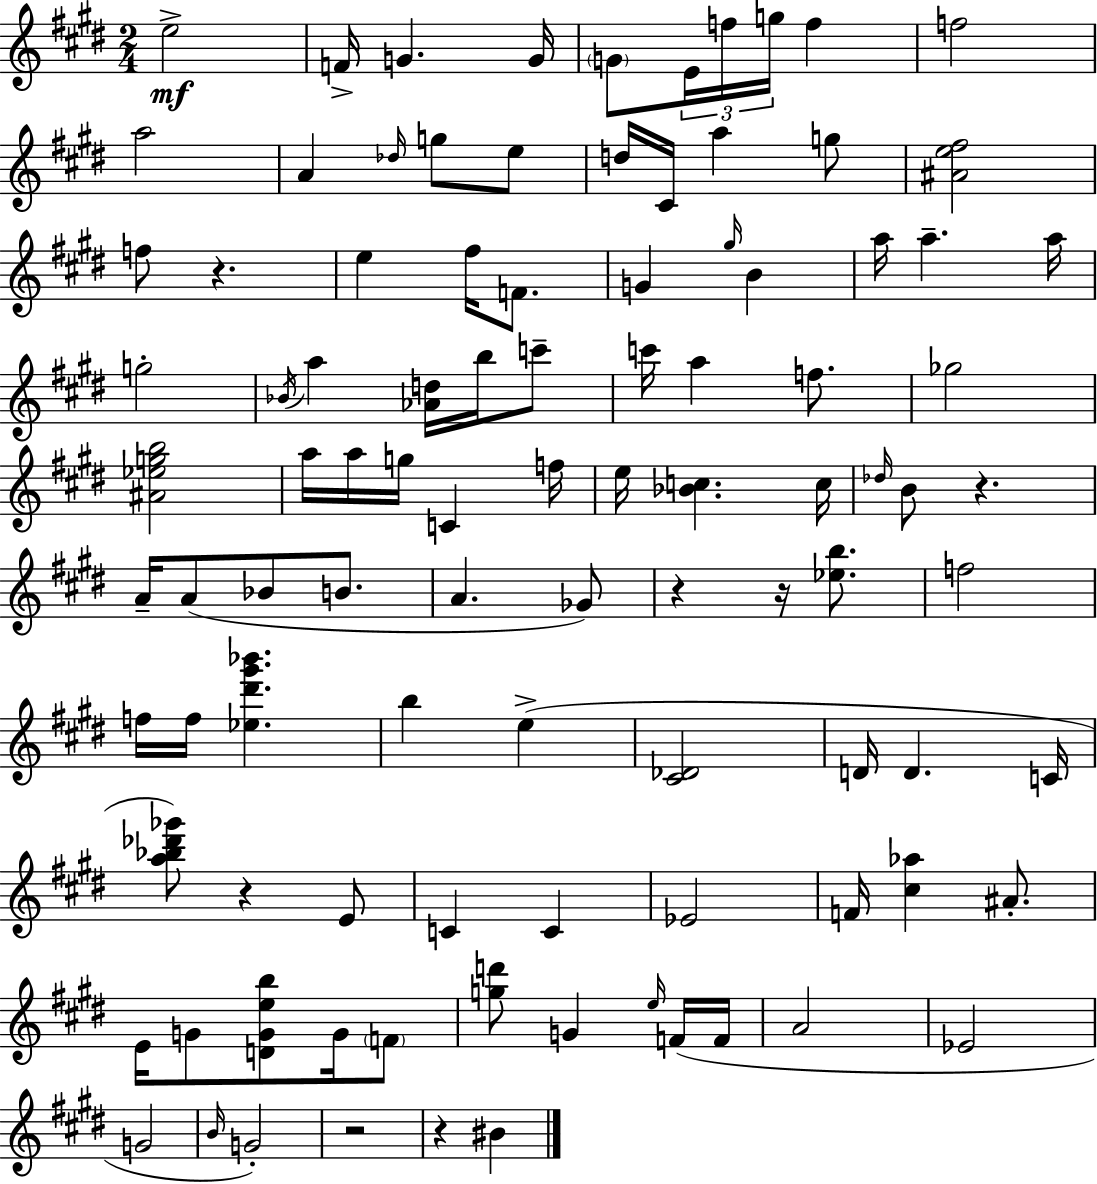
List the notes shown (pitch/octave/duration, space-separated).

E5/h F4/s G4/q. G4/s G4/e 3(E4/s F5/s G5/s) F5/q F5/h A5/h A4/q {Db5/s} G5/e E5/e D5/s C#4/s A5/q G5/e [A#4,E5,F#5]/h F5/e R/q. E5/q F#5/s F4/e. G4/q {G#5/s} B4/q A5/s A5/q. A5/s G5/h {Bb4/s} A5/q [Ab4,D5]/s B5/s C6/e C6/s A5/q F5/e. Gb5/h [A#4,Eb5,G5,B5]/h A5/s A5/s G5/s C4/q F5/s E5/s [Bb4,C5]/q. C5/s {Db5/s} B4/e R/q. A4/s A4/e Bb4/e B4/e. A4/q. Gb4/e R/q R/s [Eb5,B5]/e. F5/h F5/s F5/s [Eb5,D#6,G#6,Bb6]/q. B5/q E5/q [C#4,Db4]/h D4/s D4/q. C4/s [A5,Bb5,Db6,Gb6]/e R/q E4/e C4/q C4/q Eb4/h F4/s [C#5,Ab5]/q A#4/e. E4/s G4/e [D4,G4,E5,B5]/e G4/s F4/e [G5,D6]/e G4/q {E5/s} F4/s F4/s A4/h Eb4/h G4/h {B4/s} G4/h R/h R/q B#4/q